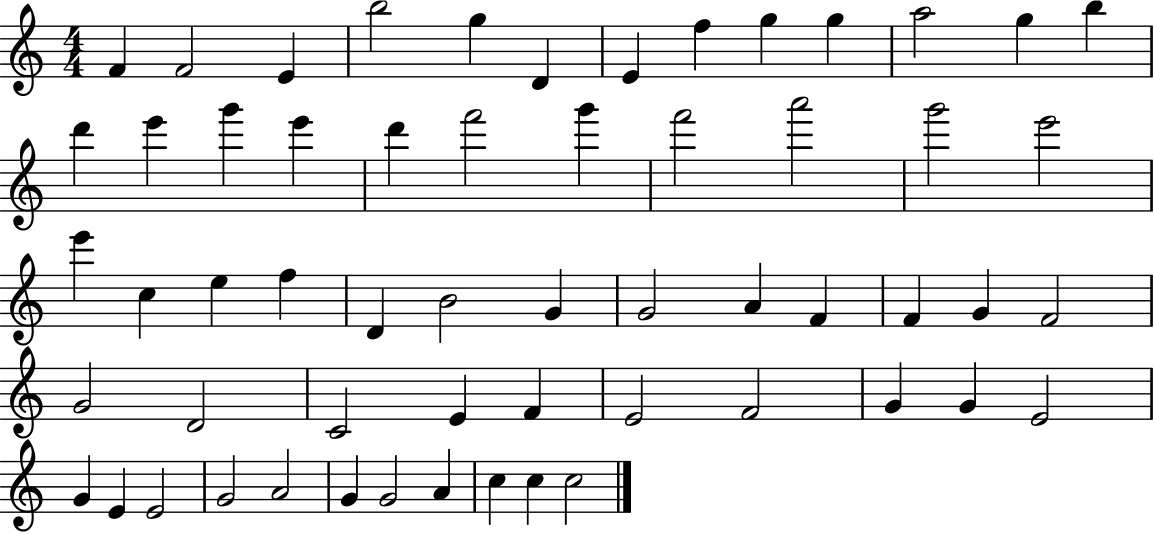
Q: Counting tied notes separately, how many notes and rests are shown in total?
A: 58